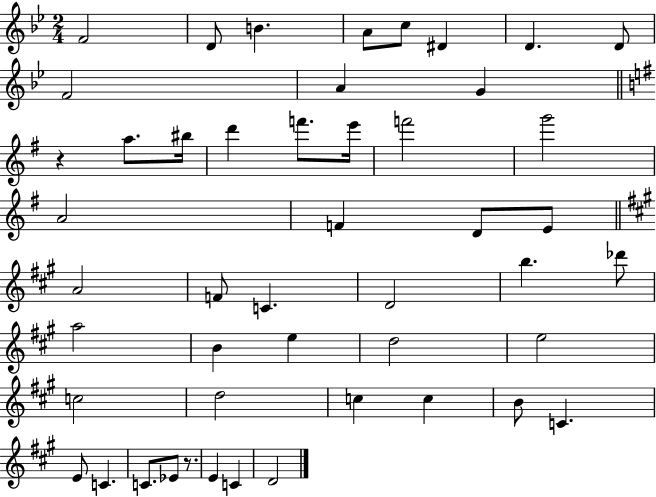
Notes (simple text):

F4/h D4/e B4/q. A4/e C5/e D#4/q D4/q. D4/e F4/h A4/q G4/q R/q A5/e. B#5/s D6/q F6/e. E6/s F6/h G6/h A4/h F4/q D4/e E4/e A4/h F4/e C4/q. D4/h B5/q. Db6/e A5/h B4/q E5/q D5/h E5/h C5/h D5/h C5/q C5/q B4/e C4/q. E4/e C4/q. C4/e. Eb4/e R/e. E4/q C4/q D4/h